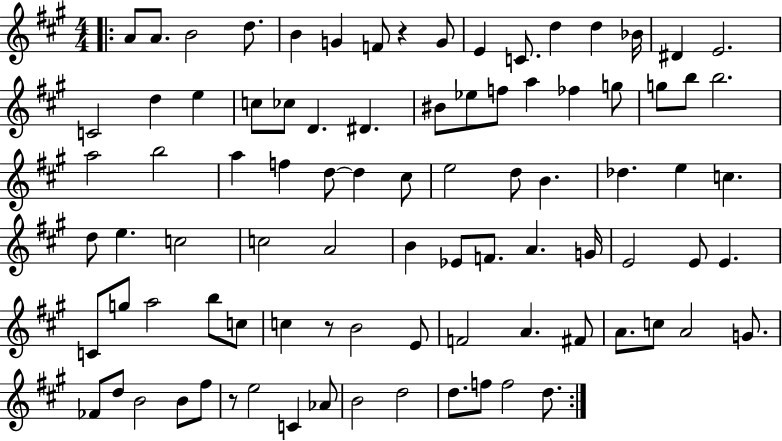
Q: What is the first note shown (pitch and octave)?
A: A4